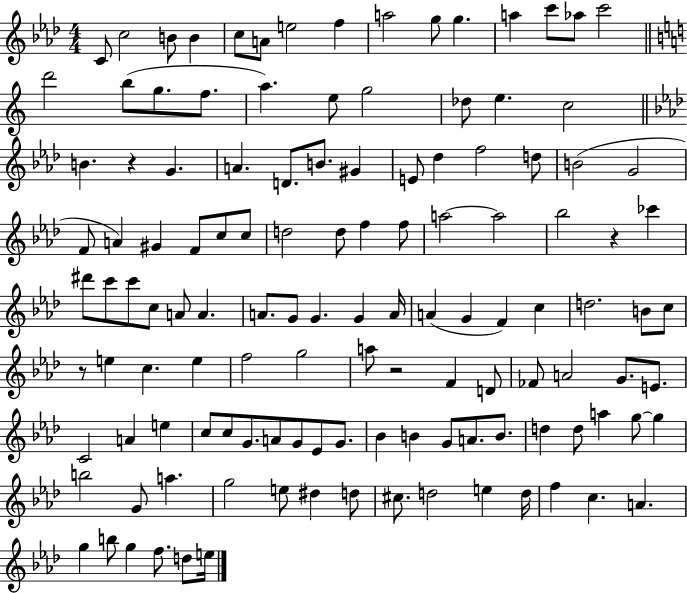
{
  \clef treble
  \numericTimeSignature
  \time 4/4
  \key aes \major
  c'8 c''2 b'8 b'4 | c''8 a'8 e''2 f''4 | a''2 g''8 g''4. | a''4 c'''8 aes''8 c'''2 | \break \bar "||" \break \key a \minor d'''2 b''8( g''8. f''8. | a''4.) e''8 g''2 | des''8 e''4. c''2 | \bar "||" \break \key aes \major b'4. r4 g'4. | a'4. d'8. b'8. gis'4 | e'8 des''4 f''2 d''8 | b'2( g'2 | \break f'8 a'4) gis'4 f'8 c''8 c''8 | d''2 d''8 f''4 f''8 | a''2~ a''2 | bes''2 r4 ces'''4 | \break dis'''8 c'''8 c'''8 c''8 a'8 a'4. | a'8. g'8 g'4. g'4 a'16 | a'4( g'4 f'4) c''4 | d''2. b'8 c''8 | \break r8 e''4 c''4. e''4 | f''2 g''2 | a''8 r2 f'4 d'8 | fes'8 a'2 g'8. e'8. | \break c'2 a'4 e''4 | c''8 c''8 g'8. a'8 g'8 ees'8 g'8. | bes'4 b'4 g'8 a'8. b'8. | d''4 d''8 a''4 g''8~ g''4 | \break b''2 g'8 a''4. | g''2 e''8 dis''4 d''8 | cis''8. d''2 e''4 d''16 | f''4 c''4. a'4. | \break g''4 b''8 g''4 f''8. d''8 e''16 | \bar "|."
}